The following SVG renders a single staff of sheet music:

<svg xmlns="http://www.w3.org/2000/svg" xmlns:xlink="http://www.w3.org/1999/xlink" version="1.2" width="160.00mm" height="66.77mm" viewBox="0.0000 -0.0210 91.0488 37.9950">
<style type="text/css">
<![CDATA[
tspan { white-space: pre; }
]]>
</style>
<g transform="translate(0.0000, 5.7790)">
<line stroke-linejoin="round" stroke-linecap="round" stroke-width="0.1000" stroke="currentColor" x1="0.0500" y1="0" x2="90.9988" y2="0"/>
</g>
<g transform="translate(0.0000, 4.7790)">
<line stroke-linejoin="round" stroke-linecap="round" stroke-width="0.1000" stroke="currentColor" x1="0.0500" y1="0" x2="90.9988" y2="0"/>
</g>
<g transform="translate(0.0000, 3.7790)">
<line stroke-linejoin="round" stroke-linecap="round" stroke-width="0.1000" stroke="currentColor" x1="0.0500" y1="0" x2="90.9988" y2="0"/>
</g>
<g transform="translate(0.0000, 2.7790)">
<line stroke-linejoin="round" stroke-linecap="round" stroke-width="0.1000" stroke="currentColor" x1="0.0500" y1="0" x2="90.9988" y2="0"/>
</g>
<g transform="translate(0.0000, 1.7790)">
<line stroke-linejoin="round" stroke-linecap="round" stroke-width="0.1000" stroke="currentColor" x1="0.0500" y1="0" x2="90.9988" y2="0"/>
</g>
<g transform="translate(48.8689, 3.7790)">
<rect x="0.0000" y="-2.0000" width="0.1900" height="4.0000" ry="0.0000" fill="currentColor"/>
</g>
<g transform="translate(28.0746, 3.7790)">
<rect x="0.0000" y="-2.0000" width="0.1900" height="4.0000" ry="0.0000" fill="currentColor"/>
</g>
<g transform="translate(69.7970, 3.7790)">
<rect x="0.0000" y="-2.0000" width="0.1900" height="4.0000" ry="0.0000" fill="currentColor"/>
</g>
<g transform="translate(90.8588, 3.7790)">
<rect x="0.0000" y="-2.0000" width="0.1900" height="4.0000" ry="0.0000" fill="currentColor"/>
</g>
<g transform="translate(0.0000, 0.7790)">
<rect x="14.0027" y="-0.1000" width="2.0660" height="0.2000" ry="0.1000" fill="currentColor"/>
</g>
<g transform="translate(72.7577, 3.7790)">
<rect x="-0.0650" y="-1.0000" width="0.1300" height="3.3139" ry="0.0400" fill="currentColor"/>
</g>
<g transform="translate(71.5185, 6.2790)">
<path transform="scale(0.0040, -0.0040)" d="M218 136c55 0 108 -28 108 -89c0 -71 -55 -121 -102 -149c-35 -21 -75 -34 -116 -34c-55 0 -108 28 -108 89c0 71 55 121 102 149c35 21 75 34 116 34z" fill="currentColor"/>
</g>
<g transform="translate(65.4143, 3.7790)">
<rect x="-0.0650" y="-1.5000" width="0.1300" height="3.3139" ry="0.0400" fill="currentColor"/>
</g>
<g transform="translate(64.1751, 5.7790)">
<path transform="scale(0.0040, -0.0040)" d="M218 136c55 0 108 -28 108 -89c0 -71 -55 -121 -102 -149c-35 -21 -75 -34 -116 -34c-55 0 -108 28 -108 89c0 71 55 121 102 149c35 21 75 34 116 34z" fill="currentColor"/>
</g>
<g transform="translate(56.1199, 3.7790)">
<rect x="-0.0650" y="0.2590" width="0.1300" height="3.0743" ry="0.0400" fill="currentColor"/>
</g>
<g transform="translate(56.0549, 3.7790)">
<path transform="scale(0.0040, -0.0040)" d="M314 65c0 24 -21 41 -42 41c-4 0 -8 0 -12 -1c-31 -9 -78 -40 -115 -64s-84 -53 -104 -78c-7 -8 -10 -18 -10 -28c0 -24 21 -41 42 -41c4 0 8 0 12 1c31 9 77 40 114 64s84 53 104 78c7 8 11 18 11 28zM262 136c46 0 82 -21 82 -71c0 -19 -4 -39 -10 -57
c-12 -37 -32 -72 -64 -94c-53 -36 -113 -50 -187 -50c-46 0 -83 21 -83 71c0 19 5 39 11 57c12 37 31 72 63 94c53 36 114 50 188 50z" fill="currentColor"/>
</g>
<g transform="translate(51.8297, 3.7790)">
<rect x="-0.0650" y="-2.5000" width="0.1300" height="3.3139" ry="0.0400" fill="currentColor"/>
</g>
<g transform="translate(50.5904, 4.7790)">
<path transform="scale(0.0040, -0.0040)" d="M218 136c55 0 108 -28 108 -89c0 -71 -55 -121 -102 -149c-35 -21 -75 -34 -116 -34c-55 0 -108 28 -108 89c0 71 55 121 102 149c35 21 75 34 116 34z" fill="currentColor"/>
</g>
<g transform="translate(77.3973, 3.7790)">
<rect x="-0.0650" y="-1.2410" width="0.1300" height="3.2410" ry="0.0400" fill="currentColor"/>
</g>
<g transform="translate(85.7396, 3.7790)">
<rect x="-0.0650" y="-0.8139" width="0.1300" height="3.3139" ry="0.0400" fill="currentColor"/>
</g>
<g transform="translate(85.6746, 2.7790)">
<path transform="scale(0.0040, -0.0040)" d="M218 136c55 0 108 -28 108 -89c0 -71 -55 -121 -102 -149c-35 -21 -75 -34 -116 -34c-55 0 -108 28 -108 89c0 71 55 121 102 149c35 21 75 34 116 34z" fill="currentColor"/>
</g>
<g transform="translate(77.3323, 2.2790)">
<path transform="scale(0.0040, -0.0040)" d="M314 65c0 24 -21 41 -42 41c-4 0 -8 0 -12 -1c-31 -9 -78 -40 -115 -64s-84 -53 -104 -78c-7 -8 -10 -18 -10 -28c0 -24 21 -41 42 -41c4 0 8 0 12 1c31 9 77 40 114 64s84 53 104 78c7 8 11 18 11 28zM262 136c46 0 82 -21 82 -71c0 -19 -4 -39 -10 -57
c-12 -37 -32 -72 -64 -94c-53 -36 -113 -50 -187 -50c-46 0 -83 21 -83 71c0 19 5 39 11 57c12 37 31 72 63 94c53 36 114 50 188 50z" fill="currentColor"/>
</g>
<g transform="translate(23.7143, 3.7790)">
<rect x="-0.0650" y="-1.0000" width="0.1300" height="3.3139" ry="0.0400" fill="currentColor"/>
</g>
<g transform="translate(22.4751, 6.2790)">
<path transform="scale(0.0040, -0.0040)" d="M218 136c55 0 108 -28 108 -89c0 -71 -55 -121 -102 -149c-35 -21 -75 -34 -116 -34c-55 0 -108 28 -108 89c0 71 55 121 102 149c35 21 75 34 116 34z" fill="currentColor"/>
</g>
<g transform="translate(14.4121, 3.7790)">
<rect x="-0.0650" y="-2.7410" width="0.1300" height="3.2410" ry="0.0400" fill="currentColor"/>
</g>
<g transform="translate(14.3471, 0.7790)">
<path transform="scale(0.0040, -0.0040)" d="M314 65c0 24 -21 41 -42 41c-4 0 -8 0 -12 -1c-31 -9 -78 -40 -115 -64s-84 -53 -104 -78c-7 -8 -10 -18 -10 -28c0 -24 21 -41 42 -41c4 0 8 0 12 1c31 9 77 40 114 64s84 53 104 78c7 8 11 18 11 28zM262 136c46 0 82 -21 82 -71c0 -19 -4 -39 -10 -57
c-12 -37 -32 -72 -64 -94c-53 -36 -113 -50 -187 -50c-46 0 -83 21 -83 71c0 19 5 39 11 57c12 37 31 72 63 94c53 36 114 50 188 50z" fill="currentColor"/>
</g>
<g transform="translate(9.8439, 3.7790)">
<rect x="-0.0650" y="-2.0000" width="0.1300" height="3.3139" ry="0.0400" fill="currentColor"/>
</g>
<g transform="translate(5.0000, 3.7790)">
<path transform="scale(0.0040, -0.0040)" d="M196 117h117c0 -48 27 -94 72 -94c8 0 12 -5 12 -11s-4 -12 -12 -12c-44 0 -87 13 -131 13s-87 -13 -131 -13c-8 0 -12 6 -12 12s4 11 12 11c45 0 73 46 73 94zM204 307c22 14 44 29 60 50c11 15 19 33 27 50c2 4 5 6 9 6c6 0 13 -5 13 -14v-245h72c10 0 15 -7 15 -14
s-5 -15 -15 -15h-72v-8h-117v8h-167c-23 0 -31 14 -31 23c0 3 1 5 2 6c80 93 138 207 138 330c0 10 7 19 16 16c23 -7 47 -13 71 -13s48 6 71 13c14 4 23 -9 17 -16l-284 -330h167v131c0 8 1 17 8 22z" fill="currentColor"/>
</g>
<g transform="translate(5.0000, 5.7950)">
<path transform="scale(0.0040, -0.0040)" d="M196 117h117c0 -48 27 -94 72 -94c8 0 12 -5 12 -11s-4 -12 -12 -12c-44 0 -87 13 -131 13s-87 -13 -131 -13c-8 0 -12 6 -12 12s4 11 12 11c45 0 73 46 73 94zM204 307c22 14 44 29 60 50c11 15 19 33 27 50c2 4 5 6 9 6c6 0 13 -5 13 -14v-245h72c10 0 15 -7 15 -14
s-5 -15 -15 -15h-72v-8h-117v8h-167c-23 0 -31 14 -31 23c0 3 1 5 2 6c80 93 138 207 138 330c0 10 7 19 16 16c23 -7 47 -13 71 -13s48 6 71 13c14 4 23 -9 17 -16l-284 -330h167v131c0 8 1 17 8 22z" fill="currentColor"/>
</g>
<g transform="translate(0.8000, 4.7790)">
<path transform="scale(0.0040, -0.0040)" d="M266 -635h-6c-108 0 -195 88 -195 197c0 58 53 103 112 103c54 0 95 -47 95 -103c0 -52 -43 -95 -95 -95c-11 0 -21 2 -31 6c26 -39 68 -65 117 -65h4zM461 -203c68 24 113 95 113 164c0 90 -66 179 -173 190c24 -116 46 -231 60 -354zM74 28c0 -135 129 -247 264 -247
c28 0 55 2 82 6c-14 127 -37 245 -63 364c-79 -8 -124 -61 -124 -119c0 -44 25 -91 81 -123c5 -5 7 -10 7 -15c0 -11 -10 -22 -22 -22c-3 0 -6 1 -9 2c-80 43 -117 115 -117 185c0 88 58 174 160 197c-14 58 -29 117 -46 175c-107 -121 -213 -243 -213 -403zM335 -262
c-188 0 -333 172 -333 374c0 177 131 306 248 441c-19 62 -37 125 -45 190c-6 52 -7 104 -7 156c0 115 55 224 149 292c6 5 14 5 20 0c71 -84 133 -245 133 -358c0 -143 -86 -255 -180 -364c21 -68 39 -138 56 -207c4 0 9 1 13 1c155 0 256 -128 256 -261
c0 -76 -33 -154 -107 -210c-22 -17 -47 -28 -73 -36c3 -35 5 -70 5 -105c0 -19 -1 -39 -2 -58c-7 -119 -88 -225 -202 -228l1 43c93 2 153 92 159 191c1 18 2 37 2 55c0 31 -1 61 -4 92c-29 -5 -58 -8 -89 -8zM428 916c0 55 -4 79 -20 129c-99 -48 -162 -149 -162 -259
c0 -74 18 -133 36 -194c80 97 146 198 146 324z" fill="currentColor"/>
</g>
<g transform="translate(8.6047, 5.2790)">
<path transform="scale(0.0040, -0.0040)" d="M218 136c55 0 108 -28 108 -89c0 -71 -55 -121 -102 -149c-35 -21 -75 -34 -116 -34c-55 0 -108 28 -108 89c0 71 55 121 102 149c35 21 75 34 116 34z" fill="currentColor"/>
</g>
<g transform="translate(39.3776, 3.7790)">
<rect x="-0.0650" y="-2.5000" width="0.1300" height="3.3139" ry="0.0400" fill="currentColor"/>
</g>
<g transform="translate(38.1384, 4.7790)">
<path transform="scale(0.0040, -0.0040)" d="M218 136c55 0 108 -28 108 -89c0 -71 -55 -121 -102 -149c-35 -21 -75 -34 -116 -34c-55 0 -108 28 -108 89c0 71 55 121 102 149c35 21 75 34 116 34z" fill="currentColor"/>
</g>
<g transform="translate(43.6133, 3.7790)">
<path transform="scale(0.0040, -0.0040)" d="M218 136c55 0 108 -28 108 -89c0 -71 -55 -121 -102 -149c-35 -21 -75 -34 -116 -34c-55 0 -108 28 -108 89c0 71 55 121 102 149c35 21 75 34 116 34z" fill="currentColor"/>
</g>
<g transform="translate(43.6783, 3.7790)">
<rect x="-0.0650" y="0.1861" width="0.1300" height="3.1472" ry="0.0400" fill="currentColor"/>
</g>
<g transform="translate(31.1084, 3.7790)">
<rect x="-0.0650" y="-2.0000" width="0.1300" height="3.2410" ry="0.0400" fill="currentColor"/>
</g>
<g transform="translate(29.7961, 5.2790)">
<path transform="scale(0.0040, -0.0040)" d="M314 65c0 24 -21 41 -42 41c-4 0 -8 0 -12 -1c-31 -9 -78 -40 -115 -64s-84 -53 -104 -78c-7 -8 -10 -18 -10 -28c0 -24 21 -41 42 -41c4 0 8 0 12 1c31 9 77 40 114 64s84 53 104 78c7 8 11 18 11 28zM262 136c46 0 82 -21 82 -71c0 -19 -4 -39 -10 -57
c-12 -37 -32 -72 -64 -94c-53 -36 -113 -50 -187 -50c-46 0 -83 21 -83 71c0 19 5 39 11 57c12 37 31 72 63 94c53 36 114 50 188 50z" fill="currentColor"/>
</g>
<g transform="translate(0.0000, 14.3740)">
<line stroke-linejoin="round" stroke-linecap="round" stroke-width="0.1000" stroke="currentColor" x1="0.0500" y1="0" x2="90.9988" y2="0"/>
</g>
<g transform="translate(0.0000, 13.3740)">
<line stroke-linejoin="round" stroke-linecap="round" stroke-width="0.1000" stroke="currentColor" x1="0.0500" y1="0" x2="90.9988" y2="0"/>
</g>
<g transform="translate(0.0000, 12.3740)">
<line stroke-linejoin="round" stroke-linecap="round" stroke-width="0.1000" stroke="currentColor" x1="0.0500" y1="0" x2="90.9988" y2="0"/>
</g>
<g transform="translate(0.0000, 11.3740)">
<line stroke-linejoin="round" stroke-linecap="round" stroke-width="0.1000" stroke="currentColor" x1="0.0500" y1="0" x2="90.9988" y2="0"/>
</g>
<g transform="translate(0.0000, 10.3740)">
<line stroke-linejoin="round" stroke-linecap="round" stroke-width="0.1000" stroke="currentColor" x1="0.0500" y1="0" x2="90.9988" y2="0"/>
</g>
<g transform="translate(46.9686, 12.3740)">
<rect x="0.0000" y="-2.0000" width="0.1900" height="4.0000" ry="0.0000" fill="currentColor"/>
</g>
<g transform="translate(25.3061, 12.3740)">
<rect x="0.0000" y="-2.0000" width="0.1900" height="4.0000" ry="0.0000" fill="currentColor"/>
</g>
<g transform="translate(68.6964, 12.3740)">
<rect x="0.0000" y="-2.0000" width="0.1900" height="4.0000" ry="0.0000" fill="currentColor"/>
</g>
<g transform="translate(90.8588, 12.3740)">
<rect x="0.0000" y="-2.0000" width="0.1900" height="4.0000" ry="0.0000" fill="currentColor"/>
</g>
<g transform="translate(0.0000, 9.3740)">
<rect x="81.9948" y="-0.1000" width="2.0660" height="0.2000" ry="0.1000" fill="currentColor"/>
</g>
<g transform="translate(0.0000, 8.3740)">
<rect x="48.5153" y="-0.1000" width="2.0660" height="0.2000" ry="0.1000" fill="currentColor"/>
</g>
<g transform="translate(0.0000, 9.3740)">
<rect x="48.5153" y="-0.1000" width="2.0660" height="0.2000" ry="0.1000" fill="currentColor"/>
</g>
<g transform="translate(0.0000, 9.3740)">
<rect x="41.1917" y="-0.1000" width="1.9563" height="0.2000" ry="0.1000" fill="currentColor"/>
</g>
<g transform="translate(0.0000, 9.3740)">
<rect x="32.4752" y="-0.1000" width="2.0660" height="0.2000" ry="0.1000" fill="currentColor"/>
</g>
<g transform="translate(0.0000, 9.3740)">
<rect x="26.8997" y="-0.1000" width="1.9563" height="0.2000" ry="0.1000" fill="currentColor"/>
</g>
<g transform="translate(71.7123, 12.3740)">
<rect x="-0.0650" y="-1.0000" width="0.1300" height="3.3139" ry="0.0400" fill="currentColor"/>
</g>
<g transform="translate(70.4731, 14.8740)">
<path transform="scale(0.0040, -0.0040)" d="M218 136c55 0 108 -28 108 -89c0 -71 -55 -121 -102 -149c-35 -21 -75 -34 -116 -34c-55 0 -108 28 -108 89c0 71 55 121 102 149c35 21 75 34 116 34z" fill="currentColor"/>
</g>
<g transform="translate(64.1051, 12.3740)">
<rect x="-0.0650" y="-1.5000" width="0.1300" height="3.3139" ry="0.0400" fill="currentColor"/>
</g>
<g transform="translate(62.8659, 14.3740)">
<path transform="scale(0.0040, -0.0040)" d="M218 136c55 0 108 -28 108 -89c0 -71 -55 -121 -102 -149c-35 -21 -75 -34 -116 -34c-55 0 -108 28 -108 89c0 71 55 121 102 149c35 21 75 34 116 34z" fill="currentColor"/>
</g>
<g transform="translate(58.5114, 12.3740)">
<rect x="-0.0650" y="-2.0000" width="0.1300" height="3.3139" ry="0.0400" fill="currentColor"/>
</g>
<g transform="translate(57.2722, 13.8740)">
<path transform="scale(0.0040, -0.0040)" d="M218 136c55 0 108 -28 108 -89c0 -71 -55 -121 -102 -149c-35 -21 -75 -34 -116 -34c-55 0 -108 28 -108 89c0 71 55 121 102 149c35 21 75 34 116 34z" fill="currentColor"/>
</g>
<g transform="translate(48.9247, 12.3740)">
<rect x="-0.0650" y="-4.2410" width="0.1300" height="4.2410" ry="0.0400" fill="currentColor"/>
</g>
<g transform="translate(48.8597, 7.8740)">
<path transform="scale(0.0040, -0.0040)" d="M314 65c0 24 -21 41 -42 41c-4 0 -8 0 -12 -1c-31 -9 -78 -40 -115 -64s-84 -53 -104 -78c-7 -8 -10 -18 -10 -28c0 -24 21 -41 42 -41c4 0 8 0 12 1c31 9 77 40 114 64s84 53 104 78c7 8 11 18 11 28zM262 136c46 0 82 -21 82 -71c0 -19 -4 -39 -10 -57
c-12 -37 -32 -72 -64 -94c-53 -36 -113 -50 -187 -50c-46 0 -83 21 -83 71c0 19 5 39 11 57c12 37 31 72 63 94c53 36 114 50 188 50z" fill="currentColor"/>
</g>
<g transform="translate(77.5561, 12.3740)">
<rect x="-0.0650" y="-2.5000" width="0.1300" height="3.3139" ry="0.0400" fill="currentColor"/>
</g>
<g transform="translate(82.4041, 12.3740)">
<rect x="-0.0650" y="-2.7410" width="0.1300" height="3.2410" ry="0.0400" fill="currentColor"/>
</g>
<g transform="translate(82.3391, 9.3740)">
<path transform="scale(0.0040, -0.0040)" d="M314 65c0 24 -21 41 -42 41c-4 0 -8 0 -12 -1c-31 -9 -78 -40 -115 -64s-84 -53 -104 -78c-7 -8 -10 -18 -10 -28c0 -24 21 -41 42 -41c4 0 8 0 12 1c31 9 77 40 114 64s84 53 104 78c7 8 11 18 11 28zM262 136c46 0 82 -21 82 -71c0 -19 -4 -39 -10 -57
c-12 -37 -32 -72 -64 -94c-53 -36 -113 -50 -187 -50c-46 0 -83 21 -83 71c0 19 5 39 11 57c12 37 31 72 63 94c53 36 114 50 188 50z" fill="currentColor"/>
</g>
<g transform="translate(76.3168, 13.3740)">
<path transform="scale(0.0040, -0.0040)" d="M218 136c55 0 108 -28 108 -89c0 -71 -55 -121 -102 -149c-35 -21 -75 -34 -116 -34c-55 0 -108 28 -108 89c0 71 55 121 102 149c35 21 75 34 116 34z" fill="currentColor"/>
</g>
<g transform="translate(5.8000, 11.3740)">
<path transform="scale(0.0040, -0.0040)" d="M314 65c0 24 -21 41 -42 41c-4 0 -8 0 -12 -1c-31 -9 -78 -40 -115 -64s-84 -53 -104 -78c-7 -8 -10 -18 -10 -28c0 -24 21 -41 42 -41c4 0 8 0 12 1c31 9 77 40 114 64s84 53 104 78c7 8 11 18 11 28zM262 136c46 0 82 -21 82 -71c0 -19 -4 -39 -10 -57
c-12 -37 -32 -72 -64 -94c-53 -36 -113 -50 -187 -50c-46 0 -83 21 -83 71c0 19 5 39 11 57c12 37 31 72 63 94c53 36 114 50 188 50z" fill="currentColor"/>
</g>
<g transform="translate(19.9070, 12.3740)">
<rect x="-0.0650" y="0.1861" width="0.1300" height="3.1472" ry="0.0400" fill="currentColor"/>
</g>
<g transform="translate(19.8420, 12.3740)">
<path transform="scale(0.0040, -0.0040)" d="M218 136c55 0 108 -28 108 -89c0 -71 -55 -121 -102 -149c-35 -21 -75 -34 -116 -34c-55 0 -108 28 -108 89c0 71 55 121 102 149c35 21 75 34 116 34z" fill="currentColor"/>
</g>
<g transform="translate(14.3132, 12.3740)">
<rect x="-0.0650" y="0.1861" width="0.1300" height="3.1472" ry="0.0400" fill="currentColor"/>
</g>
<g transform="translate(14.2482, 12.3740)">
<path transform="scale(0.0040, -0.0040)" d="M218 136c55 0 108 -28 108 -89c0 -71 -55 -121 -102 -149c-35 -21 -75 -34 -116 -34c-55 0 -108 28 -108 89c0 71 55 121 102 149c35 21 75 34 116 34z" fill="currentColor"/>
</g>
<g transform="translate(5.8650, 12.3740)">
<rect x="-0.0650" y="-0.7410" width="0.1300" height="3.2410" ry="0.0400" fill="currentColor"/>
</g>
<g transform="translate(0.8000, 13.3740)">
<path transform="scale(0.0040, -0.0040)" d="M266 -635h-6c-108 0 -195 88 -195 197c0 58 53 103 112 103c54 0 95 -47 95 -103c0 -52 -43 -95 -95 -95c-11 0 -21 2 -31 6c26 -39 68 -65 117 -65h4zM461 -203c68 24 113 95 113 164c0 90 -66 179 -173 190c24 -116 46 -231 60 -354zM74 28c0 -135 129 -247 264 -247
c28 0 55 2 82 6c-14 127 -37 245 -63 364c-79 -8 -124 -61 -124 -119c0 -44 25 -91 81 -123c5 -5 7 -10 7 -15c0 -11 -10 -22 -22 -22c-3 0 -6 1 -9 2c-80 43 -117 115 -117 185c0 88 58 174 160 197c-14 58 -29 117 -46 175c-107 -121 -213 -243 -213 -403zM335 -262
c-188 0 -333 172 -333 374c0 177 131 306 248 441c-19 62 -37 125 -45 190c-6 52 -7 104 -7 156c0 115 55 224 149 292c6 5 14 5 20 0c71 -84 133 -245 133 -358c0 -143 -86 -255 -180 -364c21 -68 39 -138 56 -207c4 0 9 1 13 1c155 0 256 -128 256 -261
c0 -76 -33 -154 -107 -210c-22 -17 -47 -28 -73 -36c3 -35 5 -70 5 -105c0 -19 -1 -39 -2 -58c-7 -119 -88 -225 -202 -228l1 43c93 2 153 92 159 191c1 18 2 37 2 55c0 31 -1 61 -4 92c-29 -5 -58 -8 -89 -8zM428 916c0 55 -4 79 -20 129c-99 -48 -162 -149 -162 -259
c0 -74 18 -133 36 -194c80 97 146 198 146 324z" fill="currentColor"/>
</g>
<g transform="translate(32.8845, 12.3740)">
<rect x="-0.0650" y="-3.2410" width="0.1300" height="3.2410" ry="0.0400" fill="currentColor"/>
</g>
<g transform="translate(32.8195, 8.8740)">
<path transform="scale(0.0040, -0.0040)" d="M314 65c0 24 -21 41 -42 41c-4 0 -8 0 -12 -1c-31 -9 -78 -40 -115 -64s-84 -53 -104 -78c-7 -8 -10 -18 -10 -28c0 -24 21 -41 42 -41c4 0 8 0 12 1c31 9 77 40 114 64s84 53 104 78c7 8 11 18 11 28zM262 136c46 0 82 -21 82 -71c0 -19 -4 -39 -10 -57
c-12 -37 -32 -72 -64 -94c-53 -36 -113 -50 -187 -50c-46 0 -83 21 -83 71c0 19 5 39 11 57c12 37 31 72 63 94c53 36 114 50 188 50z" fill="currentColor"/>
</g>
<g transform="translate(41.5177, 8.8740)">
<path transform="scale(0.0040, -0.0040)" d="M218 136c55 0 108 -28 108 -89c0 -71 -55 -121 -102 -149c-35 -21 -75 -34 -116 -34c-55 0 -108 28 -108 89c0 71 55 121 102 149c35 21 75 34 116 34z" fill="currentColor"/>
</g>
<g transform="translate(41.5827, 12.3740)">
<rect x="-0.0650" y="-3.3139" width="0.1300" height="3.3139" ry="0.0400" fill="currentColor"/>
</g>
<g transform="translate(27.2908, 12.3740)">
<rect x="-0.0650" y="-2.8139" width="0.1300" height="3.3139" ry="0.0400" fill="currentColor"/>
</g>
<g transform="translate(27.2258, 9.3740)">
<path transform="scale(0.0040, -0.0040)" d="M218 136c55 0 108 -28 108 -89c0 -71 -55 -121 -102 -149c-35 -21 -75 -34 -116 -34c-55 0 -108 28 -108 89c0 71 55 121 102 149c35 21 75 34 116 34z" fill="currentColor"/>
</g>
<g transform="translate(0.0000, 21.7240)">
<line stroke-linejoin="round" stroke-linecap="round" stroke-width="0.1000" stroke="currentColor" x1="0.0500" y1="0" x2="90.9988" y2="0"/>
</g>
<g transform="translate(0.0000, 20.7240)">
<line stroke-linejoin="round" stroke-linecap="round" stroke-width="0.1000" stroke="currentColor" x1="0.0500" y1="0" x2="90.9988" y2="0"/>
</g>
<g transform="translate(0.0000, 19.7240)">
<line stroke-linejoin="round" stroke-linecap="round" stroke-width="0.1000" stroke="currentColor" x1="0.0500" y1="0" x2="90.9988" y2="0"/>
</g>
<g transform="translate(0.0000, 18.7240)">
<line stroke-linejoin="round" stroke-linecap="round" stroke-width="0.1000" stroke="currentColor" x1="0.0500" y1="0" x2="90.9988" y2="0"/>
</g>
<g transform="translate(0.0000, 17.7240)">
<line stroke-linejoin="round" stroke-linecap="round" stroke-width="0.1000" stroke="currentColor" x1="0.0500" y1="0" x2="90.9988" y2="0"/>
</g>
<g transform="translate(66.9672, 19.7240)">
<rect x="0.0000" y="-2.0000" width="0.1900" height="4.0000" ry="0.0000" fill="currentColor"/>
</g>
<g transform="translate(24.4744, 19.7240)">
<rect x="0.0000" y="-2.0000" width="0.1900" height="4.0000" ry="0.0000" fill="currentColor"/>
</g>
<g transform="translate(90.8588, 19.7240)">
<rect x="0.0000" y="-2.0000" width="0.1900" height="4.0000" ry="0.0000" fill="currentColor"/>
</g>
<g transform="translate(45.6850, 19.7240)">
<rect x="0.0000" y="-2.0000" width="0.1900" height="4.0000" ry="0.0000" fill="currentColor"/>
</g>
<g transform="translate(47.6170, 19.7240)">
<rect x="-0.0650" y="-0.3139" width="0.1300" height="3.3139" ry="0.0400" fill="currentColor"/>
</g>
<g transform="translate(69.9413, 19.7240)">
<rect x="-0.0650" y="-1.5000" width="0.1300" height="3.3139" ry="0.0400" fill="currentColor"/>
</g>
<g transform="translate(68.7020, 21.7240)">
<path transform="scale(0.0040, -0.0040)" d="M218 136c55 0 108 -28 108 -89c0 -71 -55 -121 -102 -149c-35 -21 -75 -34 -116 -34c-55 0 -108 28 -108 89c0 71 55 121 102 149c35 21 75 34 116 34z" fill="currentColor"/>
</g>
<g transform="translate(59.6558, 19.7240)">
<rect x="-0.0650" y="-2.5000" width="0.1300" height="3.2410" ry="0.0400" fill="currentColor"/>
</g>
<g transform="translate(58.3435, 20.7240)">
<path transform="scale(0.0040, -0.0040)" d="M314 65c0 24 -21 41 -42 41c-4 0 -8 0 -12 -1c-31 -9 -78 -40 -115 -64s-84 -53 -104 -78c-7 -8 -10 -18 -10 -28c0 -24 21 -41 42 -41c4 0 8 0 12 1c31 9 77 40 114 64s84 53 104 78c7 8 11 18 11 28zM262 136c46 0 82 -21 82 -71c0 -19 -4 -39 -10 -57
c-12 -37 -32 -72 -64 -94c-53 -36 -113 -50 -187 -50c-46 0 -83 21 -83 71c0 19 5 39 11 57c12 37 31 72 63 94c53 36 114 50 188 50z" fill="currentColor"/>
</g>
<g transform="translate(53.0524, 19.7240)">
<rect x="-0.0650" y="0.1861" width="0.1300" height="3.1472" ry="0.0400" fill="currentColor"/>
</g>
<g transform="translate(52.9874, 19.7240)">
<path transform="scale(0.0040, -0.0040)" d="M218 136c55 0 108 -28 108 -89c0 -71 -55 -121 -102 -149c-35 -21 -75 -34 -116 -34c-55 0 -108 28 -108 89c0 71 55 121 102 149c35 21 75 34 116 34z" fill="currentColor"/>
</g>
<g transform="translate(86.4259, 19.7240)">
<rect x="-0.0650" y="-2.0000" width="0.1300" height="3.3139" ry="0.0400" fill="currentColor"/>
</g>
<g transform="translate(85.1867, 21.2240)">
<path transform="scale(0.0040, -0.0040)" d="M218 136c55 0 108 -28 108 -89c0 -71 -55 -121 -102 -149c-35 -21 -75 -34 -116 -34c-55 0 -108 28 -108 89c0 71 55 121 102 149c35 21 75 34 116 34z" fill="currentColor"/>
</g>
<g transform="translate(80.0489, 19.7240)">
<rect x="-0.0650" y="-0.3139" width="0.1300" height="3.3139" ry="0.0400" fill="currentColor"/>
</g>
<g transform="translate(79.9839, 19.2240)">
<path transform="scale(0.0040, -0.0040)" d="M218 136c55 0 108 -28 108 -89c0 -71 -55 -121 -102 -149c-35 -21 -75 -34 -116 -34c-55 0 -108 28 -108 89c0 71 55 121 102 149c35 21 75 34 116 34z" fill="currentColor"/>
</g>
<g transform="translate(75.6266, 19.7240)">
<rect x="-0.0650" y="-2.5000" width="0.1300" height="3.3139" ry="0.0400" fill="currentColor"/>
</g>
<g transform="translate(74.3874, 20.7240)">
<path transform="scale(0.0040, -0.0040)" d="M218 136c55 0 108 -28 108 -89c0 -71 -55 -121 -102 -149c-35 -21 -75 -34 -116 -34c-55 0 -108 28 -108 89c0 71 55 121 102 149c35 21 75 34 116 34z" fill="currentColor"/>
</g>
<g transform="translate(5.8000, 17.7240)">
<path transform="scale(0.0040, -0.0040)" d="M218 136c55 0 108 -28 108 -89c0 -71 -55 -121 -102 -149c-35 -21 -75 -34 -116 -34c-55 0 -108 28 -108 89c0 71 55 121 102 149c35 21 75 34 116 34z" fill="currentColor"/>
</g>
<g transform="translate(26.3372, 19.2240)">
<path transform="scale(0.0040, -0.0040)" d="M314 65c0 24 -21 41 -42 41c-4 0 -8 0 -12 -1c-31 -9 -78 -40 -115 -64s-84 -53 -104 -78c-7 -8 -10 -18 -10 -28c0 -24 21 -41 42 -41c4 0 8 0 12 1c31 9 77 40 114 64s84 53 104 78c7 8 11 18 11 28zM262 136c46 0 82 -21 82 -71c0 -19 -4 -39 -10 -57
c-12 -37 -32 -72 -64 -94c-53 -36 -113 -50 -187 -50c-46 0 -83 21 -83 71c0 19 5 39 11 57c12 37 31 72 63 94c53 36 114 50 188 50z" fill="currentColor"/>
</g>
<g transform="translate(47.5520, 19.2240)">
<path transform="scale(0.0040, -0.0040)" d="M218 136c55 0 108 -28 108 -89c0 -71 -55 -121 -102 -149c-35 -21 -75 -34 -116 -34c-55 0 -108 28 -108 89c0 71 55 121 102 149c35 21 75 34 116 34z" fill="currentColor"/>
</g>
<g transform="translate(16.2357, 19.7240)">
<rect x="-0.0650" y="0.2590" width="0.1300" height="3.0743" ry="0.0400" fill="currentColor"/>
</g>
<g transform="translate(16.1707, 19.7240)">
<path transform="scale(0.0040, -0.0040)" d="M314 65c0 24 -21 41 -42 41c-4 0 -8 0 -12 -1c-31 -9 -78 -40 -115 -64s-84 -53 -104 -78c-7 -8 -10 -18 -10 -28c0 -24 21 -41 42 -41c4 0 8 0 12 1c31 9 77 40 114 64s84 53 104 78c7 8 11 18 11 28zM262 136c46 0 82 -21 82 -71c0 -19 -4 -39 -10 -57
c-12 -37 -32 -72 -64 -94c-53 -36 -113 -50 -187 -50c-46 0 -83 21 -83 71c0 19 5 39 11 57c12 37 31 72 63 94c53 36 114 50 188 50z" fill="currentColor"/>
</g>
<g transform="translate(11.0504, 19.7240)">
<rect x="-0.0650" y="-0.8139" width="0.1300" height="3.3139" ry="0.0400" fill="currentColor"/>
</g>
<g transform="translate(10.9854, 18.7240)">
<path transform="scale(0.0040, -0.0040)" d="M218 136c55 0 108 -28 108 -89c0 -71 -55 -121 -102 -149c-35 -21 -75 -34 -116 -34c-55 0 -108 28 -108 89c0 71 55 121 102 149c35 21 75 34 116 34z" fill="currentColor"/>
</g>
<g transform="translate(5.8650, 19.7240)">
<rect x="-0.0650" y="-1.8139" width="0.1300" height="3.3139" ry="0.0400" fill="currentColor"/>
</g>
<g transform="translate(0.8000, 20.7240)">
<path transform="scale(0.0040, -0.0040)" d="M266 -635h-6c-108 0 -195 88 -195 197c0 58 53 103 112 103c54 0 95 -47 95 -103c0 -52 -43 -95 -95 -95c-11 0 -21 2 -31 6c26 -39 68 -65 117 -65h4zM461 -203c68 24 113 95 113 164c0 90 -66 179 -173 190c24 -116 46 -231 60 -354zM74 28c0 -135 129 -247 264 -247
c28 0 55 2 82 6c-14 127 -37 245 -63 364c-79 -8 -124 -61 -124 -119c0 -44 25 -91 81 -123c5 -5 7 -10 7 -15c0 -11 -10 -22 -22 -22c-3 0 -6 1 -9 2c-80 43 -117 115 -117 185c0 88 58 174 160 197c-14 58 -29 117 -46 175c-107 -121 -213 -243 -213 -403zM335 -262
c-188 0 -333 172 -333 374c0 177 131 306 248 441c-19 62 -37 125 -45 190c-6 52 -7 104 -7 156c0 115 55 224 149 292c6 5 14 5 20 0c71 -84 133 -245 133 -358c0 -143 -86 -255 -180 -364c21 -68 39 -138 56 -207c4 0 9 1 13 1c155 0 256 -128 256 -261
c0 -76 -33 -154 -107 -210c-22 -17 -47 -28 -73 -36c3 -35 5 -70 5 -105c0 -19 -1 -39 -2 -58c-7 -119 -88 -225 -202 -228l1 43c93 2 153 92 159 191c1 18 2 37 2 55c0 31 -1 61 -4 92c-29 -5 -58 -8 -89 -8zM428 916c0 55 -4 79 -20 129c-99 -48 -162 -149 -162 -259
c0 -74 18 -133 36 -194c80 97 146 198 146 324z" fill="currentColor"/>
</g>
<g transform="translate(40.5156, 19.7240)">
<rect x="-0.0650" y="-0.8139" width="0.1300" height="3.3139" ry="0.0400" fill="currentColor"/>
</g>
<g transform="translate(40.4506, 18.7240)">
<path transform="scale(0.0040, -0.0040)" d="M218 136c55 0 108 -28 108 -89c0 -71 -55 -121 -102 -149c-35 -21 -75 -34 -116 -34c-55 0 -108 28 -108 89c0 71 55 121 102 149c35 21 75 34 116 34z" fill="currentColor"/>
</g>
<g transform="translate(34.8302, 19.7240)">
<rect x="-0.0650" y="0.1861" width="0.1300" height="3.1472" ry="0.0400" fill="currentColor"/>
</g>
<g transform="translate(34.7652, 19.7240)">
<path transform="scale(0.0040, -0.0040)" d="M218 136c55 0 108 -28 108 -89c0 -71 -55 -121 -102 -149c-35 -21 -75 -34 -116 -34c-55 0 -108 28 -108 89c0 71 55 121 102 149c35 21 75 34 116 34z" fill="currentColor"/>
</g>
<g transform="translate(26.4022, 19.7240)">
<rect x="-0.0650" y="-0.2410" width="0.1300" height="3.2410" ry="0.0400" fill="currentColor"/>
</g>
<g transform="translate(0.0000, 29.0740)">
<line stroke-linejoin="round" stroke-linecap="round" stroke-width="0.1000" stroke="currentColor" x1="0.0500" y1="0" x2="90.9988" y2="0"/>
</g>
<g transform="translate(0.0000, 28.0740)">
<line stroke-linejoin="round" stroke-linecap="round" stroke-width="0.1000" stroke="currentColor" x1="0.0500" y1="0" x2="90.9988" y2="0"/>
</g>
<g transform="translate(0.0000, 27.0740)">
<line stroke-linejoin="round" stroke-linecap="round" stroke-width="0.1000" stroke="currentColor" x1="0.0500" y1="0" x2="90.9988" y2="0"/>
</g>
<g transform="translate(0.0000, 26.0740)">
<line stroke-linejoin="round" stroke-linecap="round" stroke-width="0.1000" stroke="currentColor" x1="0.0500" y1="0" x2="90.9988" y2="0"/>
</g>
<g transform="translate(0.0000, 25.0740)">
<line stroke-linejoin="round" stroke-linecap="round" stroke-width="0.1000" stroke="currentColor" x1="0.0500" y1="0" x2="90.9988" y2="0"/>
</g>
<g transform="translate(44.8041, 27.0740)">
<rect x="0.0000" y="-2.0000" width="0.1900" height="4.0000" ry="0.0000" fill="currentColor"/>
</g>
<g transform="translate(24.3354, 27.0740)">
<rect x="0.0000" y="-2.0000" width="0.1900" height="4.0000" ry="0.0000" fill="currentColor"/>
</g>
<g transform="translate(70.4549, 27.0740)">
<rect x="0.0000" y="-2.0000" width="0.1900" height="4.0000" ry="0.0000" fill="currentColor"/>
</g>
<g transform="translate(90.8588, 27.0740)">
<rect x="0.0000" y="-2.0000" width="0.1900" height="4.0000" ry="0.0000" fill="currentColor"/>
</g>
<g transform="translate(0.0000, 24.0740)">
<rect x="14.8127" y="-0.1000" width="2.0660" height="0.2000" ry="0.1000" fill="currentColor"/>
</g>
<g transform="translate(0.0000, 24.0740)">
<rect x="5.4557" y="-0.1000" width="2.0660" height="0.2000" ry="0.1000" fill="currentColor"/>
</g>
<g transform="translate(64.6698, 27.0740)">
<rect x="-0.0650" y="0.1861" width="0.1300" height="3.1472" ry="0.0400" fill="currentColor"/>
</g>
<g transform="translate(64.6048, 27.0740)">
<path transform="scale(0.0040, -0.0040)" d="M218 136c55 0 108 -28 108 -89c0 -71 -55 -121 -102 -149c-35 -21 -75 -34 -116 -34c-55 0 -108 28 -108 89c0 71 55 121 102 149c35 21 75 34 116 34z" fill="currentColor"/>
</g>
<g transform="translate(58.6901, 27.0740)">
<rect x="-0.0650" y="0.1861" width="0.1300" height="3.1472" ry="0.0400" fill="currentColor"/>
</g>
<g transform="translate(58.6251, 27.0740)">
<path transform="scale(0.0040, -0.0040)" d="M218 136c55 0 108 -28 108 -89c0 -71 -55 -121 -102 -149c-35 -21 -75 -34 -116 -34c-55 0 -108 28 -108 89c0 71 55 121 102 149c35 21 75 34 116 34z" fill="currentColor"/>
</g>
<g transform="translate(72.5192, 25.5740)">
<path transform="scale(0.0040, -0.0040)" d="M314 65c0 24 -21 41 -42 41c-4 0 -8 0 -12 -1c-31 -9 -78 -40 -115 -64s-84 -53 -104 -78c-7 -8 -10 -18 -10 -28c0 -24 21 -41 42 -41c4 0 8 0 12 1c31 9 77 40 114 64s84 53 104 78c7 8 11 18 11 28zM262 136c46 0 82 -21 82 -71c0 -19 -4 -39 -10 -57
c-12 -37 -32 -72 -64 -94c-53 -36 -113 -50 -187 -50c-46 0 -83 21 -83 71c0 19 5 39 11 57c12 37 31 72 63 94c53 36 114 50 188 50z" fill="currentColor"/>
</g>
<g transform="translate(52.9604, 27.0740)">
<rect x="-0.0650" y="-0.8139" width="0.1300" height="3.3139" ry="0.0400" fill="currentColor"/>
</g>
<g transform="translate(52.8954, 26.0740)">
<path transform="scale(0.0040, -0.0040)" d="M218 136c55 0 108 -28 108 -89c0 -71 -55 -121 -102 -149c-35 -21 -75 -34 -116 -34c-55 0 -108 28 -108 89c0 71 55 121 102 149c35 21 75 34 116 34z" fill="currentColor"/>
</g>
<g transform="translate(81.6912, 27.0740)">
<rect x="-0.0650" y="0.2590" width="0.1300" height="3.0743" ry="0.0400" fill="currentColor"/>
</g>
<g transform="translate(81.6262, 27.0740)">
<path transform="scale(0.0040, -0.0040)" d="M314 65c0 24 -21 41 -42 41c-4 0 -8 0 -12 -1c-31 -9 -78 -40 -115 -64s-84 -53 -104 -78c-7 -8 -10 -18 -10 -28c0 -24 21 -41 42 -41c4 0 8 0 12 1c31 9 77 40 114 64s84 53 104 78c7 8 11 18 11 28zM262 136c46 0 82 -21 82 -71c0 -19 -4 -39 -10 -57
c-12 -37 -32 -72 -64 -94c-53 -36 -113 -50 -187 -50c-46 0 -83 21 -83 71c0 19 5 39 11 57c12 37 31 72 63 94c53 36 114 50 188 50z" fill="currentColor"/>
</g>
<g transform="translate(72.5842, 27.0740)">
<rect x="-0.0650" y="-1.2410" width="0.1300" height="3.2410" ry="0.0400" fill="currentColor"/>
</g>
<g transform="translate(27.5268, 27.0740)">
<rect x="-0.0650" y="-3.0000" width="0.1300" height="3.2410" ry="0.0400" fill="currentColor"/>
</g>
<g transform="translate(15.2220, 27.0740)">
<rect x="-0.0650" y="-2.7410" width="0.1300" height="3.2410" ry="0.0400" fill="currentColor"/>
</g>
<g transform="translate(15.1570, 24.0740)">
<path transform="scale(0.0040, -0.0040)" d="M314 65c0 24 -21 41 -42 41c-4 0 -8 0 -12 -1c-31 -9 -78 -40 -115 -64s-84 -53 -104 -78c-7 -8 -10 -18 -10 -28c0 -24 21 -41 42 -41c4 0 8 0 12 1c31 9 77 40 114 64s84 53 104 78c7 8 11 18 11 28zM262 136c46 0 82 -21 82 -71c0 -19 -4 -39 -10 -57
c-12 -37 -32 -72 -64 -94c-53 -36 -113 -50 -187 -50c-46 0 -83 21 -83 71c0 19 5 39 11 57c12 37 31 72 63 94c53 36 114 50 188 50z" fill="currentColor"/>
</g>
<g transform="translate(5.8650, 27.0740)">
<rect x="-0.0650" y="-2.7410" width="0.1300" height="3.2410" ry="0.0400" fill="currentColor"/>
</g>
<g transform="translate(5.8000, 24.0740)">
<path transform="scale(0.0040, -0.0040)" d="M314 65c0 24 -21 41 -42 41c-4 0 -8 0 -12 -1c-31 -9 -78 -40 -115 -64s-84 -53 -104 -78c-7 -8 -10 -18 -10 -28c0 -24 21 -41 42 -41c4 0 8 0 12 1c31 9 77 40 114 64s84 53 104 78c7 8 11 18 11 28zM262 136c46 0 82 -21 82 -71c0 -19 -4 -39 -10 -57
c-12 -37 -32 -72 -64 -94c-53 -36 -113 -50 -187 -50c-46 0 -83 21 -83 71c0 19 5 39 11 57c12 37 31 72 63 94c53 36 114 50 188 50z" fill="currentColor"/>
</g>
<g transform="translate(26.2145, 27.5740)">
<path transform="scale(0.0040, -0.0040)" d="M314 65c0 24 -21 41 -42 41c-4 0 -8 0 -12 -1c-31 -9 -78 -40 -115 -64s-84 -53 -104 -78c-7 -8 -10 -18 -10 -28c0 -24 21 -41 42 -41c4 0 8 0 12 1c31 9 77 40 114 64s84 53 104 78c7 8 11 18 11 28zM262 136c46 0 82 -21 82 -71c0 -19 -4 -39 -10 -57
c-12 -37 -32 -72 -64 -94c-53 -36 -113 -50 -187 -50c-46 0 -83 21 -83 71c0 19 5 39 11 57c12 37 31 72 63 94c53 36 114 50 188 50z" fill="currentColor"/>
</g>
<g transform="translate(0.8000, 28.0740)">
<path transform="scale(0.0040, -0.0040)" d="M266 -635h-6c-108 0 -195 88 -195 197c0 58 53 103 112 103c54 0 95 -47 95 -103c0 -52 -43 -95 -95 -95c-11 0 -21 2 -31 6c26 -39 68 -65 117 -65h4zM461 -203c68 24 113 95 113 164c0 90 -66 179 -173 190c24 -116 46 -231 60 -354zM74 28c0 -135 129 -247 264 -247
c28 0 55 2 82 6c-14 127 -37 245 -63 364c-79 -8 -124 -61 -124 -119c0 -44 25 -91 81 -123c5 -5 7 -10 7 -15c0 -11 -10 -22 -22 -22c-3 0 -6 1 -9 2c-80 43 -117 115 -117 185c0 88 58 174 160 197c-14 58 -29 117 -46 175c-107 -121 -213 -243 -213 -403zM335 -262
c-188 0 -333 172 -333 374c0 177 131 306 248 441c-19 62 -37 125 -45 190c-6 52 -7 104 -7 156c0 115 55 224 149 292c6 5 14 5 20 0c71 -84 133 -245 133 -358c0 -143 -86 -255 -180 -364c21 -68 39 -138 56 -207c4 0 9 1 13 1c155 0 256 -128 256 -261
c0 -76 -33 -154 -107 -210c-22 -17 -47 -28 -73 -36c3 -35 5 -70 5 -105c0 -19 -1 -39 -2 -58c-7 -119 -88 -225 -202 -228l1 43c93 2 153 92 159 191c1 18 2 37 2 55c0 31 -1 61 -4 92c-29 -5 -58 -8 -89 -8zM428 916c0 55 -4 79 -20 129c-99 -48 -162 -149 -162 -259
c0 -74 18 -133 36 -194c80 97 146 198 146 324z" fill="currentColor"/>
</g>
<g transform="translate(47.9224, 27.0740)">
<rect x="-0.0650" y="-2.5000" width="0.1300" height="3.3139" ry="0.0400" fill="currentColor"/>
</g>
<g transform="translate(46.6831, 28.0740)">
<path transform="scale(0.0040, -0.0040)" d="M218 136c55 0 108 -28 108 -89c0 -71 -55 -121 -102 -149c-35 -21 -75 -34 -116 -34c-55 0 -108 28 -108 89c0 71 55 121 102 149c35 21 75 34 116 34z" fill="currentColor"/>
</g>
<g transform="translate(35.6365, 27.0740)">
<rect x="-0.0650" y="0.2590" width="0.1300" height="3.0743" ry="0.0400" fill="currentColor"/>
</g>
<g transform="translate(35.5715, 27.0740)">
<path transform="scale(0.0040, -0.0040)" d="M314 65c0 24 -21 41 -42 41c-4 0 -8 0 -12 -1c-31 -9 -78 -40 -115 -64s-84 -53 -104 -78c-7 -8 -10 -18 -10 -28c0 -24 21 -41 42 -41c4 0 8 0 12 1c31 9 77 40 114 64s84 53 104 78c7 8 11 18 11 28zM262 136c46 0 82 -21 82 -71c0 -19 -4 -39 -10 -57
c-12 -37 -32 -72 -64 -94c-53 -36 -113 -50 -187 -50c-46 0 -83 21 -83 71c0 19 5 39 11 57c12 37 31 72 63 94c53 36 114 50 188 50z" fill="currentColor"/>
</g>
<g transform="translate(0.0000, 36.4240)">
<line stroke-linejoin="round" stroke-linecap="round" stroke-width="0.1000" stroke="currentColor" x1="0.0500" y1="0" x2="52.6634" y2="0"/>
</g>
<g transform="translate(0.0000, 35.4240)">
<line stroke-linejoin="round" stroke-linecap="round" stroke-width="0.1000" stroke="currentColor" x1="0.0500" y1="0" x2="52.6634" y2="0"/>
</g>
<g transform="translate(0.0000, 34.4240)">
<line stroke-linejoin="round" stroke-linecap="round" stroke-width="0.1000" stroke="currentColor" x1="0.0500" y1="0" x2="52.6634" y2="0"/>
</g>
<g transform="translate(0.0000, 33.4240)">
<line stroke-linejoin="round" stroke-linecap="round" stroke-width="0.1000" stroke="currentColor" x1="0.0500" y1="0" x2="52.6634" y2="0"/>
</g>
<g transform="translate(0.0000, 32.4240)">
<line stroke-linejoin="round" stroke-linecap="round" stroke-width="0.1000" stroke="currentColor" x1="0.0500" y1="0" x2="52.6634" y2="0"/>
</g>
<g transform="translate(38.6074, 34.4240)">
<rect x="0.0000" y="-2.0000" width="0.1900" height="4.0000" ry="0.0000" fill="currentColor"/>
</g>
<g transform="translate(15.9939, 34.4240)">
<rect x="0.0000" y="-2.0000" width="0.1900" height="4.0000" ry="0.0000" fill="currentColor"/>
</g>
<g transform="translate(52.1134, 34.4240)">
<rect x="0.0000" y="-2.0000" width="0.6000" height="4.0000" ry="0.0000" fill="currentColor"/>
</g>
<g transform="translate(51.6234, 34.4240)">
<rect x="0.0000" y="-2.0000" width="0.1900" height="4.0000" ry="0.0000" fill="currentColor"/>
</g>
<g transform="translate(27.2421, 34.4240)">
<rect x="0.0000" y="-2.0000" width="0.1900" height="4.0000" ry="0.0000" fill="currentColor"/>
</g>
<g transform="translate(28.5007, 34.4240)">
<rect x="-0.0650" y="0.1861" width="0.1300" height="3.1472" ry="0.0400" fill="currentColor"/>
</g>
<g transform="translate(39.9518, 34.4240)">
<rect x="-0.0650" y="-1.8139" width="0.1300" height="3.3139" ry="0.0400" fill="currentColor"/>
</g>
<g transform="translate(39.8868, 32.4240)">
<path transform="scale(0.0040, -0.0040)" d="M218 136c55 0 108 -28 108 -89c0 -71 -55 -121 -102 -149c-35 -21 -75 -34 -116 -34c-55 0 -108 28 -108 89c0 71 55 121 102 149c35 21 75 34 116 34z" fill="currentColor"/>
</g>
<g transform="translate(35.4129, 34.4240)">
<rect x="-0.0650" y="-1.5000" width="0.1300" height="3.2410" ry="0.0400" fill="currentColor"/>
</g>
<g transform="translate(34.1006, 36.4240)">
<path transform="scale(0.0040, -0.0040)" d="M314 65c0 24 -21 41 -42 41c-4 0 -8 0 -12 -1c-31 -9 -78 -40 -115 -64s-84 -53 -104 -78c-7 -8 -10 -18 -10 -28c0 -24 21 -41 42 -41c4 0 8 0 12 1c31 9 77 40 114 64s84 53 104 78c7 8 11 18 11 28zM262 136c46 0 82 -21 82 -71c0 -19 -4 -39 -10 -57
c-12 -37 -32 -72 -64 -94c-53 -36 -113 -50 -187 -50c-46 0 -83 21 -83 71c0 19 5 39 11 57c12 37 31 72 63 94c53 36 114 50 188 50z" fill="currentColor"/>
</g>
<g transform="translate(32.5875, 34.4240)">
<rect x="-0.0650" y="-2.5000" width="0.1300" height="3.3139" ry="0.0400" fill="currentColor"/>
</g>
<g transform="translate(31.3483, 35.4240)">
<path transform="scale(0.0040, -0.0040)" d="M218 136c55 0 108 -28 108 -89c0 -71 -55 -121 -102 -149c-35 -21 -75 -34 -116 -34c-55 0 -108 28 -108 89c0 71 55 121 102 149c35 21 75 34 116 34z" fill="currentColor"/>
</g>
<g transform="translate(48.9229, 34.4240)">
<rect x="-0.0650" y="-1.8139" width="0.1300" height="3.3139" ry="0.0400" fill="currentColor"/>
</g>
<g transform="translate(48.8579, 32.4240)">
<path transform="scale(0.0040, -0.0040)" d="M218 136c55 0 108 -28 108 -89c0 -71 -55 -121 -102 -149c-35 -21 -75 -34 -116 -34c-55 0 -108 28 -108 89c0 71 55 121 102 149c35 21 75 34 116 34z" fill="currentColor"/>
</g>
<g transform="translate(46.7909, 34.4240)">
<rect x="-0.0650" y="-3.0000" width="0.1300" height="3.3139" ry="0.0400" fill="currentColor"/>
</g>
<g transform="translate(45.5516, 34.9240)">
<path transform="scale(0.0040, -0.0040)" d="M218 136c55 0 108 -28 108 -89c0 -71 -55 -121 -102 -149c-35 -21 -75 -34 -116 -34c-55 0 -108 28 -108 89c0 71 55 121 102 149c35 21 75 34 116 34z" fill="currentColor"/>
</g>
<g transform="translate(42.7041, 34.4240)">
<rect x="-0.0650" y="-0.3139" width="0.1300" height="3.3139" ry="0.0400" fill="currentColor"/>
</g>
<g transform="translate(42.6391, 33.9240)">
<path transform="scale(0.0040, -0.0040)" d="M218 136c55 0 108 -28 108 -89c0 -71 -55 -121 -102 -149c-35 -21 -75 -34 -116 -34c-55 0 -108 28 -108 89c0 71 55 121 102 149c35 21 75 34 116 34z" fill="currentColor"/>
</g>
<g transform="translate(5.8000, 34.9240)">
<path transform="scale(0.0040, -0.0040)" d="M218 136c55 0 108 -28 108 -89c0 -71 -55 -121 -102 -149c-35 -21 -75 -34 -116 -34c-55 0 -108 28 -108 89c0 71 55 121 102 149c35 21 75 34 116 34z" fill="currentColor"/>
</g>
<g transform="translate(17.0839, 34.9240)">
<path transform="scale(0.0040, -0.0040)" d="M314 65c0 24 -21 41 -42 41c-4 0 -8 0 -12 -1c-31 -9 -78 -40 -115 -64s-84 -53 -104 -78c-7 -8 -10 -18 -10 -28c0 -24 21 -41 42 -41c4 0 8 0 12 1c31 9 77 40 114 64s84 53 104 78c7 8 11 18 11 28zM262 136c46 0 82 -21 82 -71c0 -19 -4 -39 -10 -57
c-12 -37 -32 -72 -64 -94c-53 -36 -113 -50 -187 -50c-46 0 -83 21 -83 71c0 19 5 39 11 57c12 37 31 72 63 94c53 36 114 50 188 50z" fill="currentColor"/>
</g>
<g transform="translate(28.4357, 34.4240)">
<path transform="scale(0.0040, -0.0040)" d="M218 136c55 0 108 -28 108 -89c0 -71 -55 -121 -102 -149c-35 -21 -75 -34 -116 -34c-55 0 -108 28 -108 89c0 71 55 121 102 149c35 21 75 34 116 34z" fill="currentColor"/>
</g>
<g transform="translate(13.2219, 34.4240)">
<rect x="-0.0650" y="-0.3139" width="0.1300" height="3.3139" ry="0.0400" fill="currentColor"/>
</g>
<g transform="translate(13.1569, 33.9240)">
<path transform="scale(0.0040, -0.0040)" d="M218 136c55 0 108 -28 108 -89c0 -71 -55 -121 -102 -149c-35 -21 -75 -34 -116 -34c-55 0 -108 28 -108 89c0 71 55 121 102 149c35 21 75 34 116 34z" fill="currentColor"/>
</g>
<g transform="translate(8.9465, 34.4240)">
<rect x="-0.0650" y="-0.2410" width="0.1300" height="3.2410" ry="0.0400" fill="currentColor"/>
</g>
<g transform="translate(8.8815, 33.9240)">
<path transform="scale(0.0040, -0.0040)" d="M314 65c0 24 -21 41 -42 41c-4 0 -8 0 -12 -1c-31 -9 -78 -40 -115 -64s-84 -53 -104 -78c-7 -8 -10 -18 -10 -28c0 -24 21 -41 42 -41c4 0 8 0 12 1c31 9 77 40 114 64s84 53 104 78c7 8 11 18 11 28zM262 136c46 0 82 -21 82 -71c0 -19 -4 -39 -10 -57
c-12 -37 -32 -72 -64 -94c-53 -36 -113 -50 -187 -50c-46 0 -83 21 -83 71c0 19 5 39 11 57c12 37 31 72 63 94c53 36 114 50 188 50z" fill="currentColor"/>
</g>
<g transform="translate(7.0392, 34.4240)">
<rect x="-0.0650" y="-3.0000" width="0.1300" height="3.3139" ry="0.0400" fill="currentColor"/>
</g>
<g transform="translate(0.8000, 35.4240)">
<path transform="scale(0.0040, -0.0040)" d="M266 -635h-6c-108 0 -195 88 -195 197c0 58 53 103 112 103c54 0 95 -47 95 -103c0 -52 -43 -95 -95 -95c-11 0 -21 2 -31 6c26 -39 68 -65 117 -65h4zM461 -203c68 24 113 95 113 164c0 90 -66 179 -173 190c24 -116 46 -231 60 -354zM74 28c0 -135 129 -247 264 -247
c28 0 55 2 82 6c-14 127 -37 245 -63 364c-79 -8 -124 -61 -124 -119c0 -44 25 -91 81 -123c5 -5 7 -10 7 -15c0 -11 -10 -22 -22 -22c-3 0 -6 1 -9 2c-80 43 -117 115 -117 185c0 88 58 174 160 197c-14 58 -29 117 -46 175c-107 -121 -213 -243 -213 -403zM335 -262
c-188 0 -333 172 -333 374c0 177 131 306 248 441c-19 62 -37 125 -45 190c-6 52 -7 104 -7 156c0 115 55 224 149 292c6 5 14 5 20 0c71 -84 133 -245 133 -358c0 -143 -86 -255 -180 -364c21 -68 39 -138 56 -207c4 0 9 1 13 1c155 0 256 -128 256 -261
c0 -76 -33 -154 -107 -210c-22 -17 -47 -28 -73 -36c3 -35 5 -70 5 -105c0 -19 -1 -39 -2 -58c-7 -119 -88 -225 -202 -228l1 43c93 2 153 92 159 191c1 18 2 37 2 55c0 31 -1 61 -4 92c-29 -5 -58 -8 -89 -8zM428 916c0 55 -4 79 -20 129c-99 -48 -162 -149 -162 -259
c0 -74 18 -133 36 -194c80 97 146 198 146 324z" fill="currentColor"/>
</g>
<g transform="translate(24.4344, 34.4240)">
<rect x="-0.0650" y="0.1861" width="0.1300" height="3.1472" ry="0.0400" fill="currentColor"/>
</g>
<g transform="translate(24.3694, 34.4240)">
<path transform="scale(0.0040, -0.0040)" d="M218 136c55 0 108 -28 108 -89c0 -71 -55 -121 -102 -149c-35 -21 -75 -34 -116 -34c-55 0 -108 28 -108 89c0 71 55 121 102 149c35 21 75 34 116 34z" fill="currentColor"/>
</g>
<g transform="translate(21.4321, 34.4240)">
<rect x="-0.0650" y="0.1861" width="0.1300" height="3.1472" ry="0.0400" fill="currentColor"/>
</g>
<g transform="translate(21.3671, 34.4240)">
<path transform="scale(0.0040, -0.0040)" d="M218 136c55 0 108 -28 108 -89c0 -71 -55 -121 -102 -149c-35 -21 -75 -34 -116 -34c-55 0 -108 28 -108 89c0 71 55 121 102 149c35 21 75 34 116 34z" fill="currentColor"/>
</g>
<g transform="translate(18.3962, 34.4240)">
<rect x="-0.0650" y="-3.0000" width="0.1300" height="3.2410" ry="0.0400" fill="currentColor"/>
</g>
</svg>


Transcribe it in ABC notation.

X:1
T:
M:4/4
L:1/8
K:C
F2 a4 D2 | F4 G2 B2 | G2 B4 E2 | D2 e4 d2 |
d4 B2 B2 | a2 b4 b2 | d'4 F2 E2 | D2 G2 a4 |
f2 d2 B4 | c4 B2 d2 | c2 B2 G4 | E2 G2 c2 F2 |
a4 a4 | A4 B4 | G2 d2 B2 B2 | e4 B4 |
A2 c4 c2 | A4 B2 B2 | B2 G2 E4 | f2 c2 A2 f2 |]